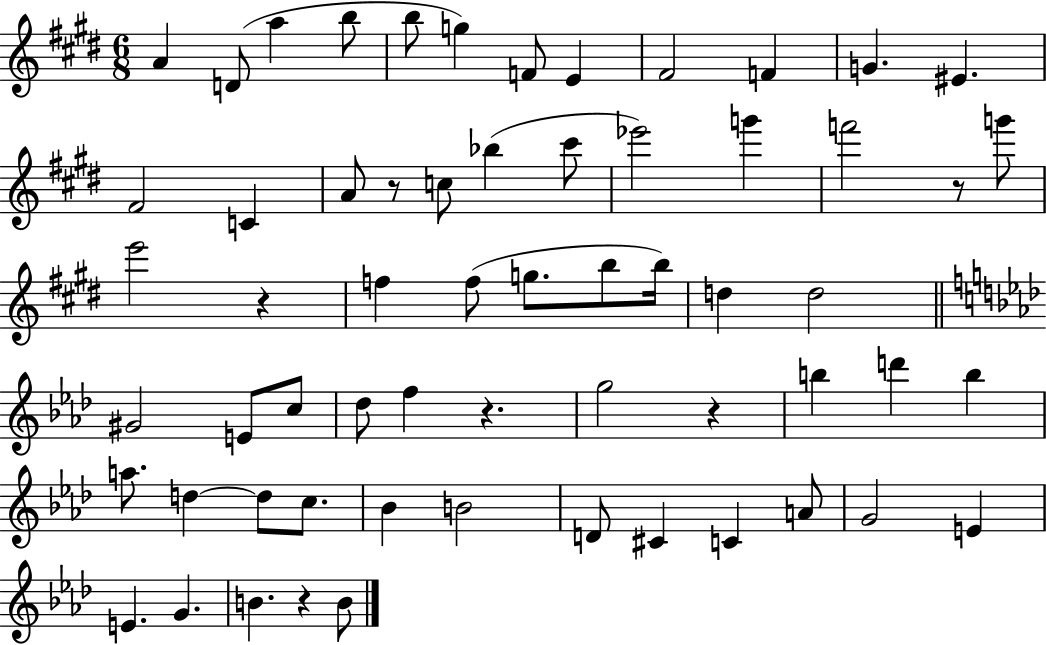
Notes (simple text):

A4/q D4/e A5/q B5/e B5/e G5/q F4/e E4/q F#4/h F4/q G4/q. E#4/q. F#4/h C4/q A4/e R/e C5/e Bb5/q C#6/e Eb6/h G6/q F6/h R/e G6/e E6/h R/q F5/q F5/e G5/e. B5/e B5/s D5/q D5/h G#4/h E4/e C5/e Db5/e F5/q R/q. G5/h R/q B5/q D6/q B5/q A5/e. D5/q D5/e C5/e. Bb4/q B4/h D4/e C#4/q C4/q A4/e G4/h E4/q E4/q. G4/q. B4/q. R/q B4/e